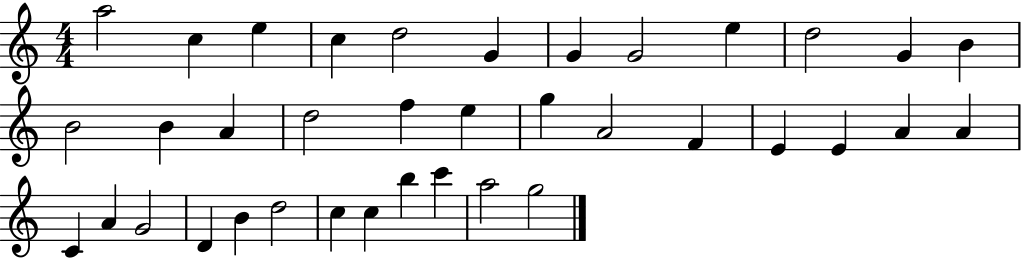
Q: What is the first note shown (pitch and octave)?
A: A5